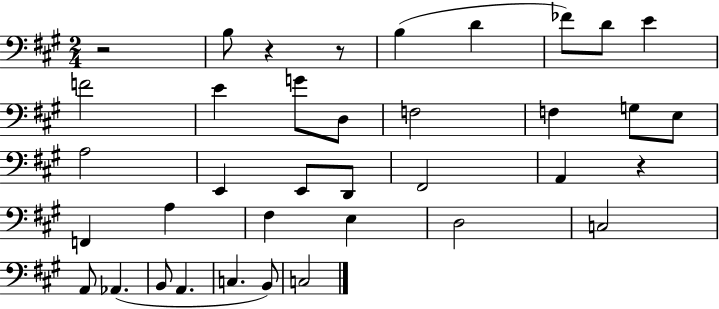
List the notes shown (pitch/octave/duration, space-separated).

R/h B3/e R/q R/e B3/q D4/q Fb4/e D4/e E4/q F4/h E4/q G4/e D3/e F3/h F3/q G3/e E3/e A3/h E2/q E2/e D2/e F#2/h A2/q R/q F2/q A3/q F#3/q E3/q D3/h C3/h A2/e Ab2/q. B2/e A2/q. C3/q. B2/e C3/h